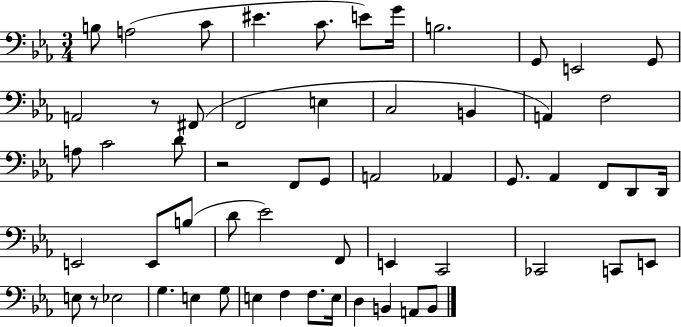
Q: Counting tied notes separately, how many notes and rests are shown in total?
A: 58